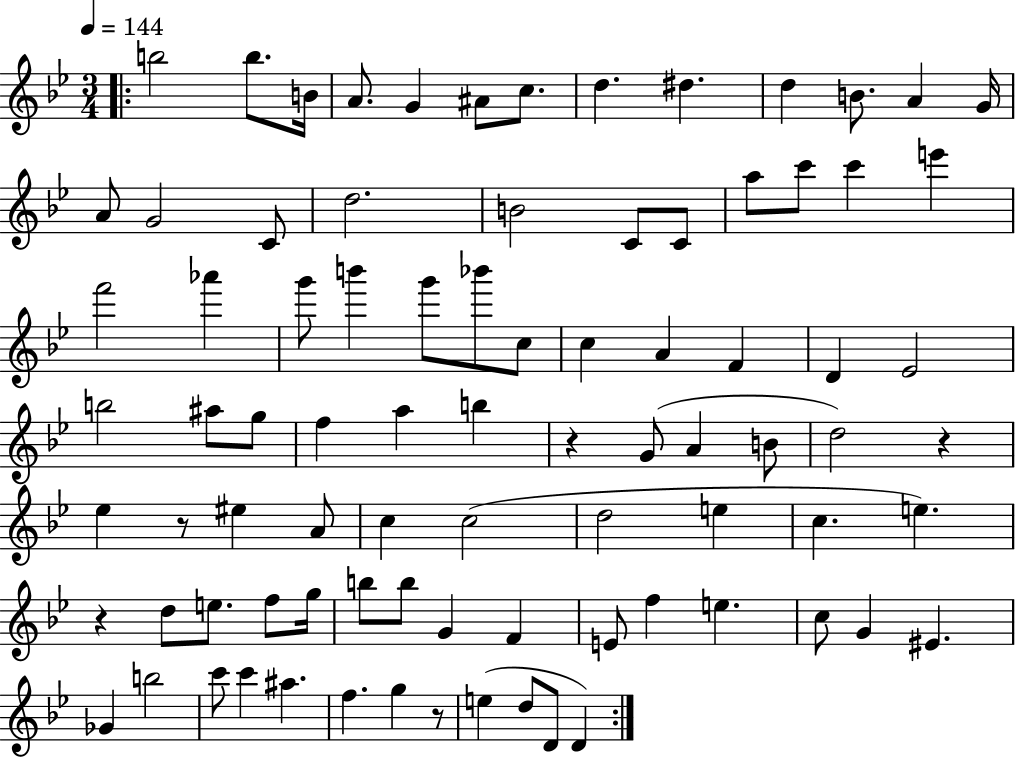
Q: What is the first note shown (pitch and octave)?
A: B5